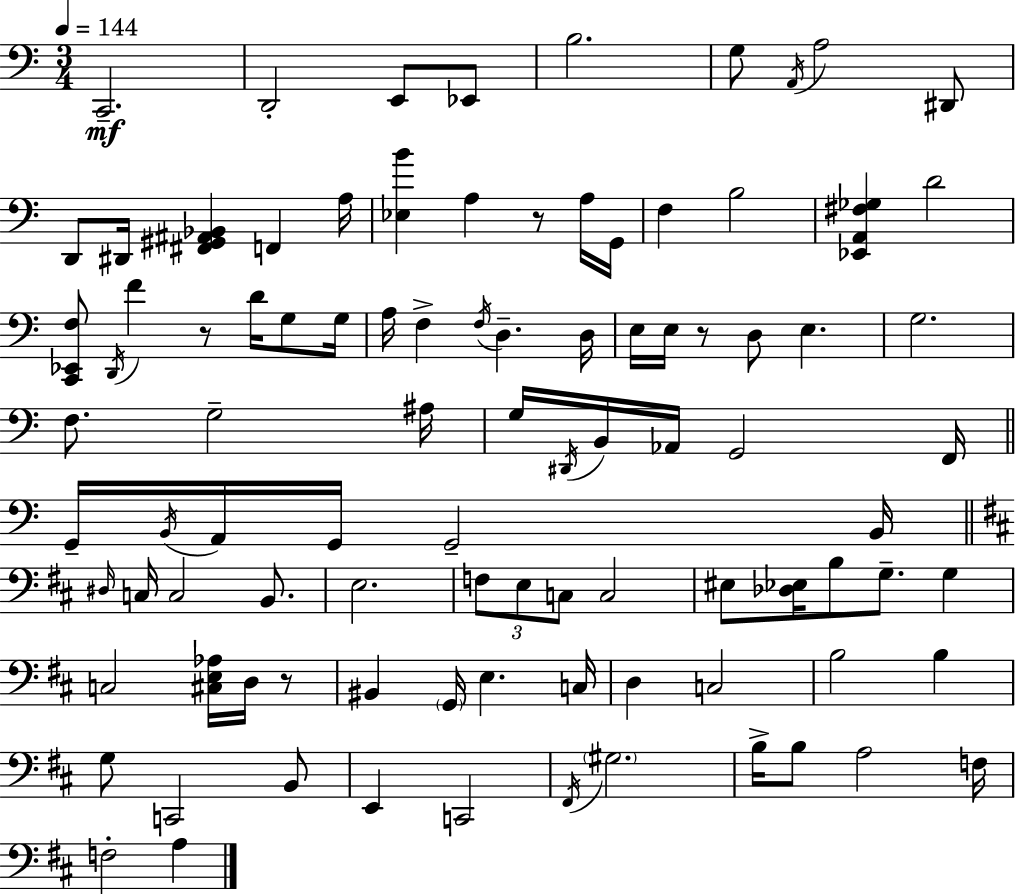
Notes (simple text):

C2/h. D2/h E2/e Eb2/e B3/h. G3/e {A2/s} A3/h D#2/e D2/e D#2/s [F#2,G#2,A#2,Bb2]/q F2/q A3/s [Eb3,B4]/q A3/q R/e A3/s G2/s F3/q B3/h [Eb2,A2,F#3,Gb3]/q D4/h [C2,Eb2,F3]/e {D2/s} F4/q R/e D4/s G3/e G3/s A3/s F3/q {F3/s} D3/q. D3/s E3/s E3/s R/e D3/e E3/q. G3/h. F3/e. G3/h A#3/s G3/s {D#2/s} B2/s Ab2/s G2/h F2/s G2/s {B2/s} A2/s G2/s G2/h B2/s {D#3/s} C3/s C3/h B2/e. E3/h. 3(F3/e E3/e C3/e) C3/h E#3/e [Db3,Eb3]/s B3/e G3/e. G3/q C3/h [C#3,E3,Ab3]/s D3/s R/e B#2/q G2/s E3/q. C3/s D3/q C3/h B3/h B3/q G3/e C2/h B2/e E2/q C2/h {F#2/s} G#3/h. B3/s B3/e A3/h F3/s F3/h A3/q